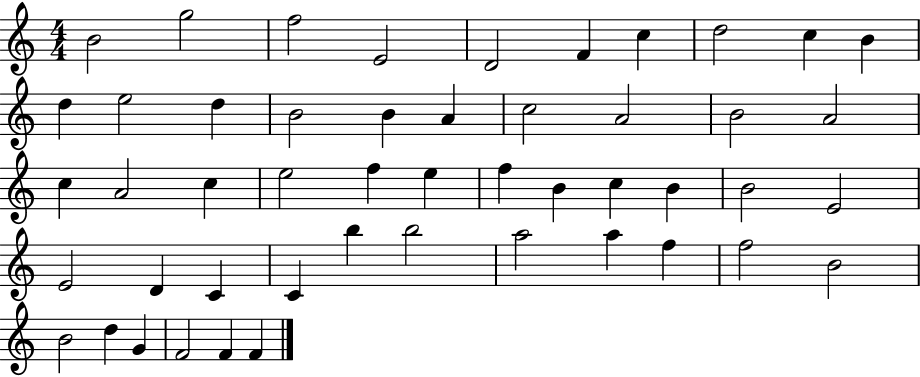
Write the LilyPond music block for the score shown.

{
  \clef treble
  \numericTimeSignature
  \time 4/4
  \key c \major
  b'2 g''2 | f''2 e'2 | d'2 f'4 c''4 | d''2 c''4 b'4 | \break d''4 e''2 d''4 | b'2 b'4 a'4 | c''2 a'2 | b'2 a'2 | \break c''4 a'2 c''4 | e''2 f''4 e''4 | f''4 b'4 c''4 b'4 | b'2 e'2 | \break e'2 d'4 c'4 | c'4 b''4 b''2 | a''2 a''4 f''4 | f''2 b'2 | \break b'2 d''4 g'4 | f'2 f'4 f'4 | \bar "|."
}